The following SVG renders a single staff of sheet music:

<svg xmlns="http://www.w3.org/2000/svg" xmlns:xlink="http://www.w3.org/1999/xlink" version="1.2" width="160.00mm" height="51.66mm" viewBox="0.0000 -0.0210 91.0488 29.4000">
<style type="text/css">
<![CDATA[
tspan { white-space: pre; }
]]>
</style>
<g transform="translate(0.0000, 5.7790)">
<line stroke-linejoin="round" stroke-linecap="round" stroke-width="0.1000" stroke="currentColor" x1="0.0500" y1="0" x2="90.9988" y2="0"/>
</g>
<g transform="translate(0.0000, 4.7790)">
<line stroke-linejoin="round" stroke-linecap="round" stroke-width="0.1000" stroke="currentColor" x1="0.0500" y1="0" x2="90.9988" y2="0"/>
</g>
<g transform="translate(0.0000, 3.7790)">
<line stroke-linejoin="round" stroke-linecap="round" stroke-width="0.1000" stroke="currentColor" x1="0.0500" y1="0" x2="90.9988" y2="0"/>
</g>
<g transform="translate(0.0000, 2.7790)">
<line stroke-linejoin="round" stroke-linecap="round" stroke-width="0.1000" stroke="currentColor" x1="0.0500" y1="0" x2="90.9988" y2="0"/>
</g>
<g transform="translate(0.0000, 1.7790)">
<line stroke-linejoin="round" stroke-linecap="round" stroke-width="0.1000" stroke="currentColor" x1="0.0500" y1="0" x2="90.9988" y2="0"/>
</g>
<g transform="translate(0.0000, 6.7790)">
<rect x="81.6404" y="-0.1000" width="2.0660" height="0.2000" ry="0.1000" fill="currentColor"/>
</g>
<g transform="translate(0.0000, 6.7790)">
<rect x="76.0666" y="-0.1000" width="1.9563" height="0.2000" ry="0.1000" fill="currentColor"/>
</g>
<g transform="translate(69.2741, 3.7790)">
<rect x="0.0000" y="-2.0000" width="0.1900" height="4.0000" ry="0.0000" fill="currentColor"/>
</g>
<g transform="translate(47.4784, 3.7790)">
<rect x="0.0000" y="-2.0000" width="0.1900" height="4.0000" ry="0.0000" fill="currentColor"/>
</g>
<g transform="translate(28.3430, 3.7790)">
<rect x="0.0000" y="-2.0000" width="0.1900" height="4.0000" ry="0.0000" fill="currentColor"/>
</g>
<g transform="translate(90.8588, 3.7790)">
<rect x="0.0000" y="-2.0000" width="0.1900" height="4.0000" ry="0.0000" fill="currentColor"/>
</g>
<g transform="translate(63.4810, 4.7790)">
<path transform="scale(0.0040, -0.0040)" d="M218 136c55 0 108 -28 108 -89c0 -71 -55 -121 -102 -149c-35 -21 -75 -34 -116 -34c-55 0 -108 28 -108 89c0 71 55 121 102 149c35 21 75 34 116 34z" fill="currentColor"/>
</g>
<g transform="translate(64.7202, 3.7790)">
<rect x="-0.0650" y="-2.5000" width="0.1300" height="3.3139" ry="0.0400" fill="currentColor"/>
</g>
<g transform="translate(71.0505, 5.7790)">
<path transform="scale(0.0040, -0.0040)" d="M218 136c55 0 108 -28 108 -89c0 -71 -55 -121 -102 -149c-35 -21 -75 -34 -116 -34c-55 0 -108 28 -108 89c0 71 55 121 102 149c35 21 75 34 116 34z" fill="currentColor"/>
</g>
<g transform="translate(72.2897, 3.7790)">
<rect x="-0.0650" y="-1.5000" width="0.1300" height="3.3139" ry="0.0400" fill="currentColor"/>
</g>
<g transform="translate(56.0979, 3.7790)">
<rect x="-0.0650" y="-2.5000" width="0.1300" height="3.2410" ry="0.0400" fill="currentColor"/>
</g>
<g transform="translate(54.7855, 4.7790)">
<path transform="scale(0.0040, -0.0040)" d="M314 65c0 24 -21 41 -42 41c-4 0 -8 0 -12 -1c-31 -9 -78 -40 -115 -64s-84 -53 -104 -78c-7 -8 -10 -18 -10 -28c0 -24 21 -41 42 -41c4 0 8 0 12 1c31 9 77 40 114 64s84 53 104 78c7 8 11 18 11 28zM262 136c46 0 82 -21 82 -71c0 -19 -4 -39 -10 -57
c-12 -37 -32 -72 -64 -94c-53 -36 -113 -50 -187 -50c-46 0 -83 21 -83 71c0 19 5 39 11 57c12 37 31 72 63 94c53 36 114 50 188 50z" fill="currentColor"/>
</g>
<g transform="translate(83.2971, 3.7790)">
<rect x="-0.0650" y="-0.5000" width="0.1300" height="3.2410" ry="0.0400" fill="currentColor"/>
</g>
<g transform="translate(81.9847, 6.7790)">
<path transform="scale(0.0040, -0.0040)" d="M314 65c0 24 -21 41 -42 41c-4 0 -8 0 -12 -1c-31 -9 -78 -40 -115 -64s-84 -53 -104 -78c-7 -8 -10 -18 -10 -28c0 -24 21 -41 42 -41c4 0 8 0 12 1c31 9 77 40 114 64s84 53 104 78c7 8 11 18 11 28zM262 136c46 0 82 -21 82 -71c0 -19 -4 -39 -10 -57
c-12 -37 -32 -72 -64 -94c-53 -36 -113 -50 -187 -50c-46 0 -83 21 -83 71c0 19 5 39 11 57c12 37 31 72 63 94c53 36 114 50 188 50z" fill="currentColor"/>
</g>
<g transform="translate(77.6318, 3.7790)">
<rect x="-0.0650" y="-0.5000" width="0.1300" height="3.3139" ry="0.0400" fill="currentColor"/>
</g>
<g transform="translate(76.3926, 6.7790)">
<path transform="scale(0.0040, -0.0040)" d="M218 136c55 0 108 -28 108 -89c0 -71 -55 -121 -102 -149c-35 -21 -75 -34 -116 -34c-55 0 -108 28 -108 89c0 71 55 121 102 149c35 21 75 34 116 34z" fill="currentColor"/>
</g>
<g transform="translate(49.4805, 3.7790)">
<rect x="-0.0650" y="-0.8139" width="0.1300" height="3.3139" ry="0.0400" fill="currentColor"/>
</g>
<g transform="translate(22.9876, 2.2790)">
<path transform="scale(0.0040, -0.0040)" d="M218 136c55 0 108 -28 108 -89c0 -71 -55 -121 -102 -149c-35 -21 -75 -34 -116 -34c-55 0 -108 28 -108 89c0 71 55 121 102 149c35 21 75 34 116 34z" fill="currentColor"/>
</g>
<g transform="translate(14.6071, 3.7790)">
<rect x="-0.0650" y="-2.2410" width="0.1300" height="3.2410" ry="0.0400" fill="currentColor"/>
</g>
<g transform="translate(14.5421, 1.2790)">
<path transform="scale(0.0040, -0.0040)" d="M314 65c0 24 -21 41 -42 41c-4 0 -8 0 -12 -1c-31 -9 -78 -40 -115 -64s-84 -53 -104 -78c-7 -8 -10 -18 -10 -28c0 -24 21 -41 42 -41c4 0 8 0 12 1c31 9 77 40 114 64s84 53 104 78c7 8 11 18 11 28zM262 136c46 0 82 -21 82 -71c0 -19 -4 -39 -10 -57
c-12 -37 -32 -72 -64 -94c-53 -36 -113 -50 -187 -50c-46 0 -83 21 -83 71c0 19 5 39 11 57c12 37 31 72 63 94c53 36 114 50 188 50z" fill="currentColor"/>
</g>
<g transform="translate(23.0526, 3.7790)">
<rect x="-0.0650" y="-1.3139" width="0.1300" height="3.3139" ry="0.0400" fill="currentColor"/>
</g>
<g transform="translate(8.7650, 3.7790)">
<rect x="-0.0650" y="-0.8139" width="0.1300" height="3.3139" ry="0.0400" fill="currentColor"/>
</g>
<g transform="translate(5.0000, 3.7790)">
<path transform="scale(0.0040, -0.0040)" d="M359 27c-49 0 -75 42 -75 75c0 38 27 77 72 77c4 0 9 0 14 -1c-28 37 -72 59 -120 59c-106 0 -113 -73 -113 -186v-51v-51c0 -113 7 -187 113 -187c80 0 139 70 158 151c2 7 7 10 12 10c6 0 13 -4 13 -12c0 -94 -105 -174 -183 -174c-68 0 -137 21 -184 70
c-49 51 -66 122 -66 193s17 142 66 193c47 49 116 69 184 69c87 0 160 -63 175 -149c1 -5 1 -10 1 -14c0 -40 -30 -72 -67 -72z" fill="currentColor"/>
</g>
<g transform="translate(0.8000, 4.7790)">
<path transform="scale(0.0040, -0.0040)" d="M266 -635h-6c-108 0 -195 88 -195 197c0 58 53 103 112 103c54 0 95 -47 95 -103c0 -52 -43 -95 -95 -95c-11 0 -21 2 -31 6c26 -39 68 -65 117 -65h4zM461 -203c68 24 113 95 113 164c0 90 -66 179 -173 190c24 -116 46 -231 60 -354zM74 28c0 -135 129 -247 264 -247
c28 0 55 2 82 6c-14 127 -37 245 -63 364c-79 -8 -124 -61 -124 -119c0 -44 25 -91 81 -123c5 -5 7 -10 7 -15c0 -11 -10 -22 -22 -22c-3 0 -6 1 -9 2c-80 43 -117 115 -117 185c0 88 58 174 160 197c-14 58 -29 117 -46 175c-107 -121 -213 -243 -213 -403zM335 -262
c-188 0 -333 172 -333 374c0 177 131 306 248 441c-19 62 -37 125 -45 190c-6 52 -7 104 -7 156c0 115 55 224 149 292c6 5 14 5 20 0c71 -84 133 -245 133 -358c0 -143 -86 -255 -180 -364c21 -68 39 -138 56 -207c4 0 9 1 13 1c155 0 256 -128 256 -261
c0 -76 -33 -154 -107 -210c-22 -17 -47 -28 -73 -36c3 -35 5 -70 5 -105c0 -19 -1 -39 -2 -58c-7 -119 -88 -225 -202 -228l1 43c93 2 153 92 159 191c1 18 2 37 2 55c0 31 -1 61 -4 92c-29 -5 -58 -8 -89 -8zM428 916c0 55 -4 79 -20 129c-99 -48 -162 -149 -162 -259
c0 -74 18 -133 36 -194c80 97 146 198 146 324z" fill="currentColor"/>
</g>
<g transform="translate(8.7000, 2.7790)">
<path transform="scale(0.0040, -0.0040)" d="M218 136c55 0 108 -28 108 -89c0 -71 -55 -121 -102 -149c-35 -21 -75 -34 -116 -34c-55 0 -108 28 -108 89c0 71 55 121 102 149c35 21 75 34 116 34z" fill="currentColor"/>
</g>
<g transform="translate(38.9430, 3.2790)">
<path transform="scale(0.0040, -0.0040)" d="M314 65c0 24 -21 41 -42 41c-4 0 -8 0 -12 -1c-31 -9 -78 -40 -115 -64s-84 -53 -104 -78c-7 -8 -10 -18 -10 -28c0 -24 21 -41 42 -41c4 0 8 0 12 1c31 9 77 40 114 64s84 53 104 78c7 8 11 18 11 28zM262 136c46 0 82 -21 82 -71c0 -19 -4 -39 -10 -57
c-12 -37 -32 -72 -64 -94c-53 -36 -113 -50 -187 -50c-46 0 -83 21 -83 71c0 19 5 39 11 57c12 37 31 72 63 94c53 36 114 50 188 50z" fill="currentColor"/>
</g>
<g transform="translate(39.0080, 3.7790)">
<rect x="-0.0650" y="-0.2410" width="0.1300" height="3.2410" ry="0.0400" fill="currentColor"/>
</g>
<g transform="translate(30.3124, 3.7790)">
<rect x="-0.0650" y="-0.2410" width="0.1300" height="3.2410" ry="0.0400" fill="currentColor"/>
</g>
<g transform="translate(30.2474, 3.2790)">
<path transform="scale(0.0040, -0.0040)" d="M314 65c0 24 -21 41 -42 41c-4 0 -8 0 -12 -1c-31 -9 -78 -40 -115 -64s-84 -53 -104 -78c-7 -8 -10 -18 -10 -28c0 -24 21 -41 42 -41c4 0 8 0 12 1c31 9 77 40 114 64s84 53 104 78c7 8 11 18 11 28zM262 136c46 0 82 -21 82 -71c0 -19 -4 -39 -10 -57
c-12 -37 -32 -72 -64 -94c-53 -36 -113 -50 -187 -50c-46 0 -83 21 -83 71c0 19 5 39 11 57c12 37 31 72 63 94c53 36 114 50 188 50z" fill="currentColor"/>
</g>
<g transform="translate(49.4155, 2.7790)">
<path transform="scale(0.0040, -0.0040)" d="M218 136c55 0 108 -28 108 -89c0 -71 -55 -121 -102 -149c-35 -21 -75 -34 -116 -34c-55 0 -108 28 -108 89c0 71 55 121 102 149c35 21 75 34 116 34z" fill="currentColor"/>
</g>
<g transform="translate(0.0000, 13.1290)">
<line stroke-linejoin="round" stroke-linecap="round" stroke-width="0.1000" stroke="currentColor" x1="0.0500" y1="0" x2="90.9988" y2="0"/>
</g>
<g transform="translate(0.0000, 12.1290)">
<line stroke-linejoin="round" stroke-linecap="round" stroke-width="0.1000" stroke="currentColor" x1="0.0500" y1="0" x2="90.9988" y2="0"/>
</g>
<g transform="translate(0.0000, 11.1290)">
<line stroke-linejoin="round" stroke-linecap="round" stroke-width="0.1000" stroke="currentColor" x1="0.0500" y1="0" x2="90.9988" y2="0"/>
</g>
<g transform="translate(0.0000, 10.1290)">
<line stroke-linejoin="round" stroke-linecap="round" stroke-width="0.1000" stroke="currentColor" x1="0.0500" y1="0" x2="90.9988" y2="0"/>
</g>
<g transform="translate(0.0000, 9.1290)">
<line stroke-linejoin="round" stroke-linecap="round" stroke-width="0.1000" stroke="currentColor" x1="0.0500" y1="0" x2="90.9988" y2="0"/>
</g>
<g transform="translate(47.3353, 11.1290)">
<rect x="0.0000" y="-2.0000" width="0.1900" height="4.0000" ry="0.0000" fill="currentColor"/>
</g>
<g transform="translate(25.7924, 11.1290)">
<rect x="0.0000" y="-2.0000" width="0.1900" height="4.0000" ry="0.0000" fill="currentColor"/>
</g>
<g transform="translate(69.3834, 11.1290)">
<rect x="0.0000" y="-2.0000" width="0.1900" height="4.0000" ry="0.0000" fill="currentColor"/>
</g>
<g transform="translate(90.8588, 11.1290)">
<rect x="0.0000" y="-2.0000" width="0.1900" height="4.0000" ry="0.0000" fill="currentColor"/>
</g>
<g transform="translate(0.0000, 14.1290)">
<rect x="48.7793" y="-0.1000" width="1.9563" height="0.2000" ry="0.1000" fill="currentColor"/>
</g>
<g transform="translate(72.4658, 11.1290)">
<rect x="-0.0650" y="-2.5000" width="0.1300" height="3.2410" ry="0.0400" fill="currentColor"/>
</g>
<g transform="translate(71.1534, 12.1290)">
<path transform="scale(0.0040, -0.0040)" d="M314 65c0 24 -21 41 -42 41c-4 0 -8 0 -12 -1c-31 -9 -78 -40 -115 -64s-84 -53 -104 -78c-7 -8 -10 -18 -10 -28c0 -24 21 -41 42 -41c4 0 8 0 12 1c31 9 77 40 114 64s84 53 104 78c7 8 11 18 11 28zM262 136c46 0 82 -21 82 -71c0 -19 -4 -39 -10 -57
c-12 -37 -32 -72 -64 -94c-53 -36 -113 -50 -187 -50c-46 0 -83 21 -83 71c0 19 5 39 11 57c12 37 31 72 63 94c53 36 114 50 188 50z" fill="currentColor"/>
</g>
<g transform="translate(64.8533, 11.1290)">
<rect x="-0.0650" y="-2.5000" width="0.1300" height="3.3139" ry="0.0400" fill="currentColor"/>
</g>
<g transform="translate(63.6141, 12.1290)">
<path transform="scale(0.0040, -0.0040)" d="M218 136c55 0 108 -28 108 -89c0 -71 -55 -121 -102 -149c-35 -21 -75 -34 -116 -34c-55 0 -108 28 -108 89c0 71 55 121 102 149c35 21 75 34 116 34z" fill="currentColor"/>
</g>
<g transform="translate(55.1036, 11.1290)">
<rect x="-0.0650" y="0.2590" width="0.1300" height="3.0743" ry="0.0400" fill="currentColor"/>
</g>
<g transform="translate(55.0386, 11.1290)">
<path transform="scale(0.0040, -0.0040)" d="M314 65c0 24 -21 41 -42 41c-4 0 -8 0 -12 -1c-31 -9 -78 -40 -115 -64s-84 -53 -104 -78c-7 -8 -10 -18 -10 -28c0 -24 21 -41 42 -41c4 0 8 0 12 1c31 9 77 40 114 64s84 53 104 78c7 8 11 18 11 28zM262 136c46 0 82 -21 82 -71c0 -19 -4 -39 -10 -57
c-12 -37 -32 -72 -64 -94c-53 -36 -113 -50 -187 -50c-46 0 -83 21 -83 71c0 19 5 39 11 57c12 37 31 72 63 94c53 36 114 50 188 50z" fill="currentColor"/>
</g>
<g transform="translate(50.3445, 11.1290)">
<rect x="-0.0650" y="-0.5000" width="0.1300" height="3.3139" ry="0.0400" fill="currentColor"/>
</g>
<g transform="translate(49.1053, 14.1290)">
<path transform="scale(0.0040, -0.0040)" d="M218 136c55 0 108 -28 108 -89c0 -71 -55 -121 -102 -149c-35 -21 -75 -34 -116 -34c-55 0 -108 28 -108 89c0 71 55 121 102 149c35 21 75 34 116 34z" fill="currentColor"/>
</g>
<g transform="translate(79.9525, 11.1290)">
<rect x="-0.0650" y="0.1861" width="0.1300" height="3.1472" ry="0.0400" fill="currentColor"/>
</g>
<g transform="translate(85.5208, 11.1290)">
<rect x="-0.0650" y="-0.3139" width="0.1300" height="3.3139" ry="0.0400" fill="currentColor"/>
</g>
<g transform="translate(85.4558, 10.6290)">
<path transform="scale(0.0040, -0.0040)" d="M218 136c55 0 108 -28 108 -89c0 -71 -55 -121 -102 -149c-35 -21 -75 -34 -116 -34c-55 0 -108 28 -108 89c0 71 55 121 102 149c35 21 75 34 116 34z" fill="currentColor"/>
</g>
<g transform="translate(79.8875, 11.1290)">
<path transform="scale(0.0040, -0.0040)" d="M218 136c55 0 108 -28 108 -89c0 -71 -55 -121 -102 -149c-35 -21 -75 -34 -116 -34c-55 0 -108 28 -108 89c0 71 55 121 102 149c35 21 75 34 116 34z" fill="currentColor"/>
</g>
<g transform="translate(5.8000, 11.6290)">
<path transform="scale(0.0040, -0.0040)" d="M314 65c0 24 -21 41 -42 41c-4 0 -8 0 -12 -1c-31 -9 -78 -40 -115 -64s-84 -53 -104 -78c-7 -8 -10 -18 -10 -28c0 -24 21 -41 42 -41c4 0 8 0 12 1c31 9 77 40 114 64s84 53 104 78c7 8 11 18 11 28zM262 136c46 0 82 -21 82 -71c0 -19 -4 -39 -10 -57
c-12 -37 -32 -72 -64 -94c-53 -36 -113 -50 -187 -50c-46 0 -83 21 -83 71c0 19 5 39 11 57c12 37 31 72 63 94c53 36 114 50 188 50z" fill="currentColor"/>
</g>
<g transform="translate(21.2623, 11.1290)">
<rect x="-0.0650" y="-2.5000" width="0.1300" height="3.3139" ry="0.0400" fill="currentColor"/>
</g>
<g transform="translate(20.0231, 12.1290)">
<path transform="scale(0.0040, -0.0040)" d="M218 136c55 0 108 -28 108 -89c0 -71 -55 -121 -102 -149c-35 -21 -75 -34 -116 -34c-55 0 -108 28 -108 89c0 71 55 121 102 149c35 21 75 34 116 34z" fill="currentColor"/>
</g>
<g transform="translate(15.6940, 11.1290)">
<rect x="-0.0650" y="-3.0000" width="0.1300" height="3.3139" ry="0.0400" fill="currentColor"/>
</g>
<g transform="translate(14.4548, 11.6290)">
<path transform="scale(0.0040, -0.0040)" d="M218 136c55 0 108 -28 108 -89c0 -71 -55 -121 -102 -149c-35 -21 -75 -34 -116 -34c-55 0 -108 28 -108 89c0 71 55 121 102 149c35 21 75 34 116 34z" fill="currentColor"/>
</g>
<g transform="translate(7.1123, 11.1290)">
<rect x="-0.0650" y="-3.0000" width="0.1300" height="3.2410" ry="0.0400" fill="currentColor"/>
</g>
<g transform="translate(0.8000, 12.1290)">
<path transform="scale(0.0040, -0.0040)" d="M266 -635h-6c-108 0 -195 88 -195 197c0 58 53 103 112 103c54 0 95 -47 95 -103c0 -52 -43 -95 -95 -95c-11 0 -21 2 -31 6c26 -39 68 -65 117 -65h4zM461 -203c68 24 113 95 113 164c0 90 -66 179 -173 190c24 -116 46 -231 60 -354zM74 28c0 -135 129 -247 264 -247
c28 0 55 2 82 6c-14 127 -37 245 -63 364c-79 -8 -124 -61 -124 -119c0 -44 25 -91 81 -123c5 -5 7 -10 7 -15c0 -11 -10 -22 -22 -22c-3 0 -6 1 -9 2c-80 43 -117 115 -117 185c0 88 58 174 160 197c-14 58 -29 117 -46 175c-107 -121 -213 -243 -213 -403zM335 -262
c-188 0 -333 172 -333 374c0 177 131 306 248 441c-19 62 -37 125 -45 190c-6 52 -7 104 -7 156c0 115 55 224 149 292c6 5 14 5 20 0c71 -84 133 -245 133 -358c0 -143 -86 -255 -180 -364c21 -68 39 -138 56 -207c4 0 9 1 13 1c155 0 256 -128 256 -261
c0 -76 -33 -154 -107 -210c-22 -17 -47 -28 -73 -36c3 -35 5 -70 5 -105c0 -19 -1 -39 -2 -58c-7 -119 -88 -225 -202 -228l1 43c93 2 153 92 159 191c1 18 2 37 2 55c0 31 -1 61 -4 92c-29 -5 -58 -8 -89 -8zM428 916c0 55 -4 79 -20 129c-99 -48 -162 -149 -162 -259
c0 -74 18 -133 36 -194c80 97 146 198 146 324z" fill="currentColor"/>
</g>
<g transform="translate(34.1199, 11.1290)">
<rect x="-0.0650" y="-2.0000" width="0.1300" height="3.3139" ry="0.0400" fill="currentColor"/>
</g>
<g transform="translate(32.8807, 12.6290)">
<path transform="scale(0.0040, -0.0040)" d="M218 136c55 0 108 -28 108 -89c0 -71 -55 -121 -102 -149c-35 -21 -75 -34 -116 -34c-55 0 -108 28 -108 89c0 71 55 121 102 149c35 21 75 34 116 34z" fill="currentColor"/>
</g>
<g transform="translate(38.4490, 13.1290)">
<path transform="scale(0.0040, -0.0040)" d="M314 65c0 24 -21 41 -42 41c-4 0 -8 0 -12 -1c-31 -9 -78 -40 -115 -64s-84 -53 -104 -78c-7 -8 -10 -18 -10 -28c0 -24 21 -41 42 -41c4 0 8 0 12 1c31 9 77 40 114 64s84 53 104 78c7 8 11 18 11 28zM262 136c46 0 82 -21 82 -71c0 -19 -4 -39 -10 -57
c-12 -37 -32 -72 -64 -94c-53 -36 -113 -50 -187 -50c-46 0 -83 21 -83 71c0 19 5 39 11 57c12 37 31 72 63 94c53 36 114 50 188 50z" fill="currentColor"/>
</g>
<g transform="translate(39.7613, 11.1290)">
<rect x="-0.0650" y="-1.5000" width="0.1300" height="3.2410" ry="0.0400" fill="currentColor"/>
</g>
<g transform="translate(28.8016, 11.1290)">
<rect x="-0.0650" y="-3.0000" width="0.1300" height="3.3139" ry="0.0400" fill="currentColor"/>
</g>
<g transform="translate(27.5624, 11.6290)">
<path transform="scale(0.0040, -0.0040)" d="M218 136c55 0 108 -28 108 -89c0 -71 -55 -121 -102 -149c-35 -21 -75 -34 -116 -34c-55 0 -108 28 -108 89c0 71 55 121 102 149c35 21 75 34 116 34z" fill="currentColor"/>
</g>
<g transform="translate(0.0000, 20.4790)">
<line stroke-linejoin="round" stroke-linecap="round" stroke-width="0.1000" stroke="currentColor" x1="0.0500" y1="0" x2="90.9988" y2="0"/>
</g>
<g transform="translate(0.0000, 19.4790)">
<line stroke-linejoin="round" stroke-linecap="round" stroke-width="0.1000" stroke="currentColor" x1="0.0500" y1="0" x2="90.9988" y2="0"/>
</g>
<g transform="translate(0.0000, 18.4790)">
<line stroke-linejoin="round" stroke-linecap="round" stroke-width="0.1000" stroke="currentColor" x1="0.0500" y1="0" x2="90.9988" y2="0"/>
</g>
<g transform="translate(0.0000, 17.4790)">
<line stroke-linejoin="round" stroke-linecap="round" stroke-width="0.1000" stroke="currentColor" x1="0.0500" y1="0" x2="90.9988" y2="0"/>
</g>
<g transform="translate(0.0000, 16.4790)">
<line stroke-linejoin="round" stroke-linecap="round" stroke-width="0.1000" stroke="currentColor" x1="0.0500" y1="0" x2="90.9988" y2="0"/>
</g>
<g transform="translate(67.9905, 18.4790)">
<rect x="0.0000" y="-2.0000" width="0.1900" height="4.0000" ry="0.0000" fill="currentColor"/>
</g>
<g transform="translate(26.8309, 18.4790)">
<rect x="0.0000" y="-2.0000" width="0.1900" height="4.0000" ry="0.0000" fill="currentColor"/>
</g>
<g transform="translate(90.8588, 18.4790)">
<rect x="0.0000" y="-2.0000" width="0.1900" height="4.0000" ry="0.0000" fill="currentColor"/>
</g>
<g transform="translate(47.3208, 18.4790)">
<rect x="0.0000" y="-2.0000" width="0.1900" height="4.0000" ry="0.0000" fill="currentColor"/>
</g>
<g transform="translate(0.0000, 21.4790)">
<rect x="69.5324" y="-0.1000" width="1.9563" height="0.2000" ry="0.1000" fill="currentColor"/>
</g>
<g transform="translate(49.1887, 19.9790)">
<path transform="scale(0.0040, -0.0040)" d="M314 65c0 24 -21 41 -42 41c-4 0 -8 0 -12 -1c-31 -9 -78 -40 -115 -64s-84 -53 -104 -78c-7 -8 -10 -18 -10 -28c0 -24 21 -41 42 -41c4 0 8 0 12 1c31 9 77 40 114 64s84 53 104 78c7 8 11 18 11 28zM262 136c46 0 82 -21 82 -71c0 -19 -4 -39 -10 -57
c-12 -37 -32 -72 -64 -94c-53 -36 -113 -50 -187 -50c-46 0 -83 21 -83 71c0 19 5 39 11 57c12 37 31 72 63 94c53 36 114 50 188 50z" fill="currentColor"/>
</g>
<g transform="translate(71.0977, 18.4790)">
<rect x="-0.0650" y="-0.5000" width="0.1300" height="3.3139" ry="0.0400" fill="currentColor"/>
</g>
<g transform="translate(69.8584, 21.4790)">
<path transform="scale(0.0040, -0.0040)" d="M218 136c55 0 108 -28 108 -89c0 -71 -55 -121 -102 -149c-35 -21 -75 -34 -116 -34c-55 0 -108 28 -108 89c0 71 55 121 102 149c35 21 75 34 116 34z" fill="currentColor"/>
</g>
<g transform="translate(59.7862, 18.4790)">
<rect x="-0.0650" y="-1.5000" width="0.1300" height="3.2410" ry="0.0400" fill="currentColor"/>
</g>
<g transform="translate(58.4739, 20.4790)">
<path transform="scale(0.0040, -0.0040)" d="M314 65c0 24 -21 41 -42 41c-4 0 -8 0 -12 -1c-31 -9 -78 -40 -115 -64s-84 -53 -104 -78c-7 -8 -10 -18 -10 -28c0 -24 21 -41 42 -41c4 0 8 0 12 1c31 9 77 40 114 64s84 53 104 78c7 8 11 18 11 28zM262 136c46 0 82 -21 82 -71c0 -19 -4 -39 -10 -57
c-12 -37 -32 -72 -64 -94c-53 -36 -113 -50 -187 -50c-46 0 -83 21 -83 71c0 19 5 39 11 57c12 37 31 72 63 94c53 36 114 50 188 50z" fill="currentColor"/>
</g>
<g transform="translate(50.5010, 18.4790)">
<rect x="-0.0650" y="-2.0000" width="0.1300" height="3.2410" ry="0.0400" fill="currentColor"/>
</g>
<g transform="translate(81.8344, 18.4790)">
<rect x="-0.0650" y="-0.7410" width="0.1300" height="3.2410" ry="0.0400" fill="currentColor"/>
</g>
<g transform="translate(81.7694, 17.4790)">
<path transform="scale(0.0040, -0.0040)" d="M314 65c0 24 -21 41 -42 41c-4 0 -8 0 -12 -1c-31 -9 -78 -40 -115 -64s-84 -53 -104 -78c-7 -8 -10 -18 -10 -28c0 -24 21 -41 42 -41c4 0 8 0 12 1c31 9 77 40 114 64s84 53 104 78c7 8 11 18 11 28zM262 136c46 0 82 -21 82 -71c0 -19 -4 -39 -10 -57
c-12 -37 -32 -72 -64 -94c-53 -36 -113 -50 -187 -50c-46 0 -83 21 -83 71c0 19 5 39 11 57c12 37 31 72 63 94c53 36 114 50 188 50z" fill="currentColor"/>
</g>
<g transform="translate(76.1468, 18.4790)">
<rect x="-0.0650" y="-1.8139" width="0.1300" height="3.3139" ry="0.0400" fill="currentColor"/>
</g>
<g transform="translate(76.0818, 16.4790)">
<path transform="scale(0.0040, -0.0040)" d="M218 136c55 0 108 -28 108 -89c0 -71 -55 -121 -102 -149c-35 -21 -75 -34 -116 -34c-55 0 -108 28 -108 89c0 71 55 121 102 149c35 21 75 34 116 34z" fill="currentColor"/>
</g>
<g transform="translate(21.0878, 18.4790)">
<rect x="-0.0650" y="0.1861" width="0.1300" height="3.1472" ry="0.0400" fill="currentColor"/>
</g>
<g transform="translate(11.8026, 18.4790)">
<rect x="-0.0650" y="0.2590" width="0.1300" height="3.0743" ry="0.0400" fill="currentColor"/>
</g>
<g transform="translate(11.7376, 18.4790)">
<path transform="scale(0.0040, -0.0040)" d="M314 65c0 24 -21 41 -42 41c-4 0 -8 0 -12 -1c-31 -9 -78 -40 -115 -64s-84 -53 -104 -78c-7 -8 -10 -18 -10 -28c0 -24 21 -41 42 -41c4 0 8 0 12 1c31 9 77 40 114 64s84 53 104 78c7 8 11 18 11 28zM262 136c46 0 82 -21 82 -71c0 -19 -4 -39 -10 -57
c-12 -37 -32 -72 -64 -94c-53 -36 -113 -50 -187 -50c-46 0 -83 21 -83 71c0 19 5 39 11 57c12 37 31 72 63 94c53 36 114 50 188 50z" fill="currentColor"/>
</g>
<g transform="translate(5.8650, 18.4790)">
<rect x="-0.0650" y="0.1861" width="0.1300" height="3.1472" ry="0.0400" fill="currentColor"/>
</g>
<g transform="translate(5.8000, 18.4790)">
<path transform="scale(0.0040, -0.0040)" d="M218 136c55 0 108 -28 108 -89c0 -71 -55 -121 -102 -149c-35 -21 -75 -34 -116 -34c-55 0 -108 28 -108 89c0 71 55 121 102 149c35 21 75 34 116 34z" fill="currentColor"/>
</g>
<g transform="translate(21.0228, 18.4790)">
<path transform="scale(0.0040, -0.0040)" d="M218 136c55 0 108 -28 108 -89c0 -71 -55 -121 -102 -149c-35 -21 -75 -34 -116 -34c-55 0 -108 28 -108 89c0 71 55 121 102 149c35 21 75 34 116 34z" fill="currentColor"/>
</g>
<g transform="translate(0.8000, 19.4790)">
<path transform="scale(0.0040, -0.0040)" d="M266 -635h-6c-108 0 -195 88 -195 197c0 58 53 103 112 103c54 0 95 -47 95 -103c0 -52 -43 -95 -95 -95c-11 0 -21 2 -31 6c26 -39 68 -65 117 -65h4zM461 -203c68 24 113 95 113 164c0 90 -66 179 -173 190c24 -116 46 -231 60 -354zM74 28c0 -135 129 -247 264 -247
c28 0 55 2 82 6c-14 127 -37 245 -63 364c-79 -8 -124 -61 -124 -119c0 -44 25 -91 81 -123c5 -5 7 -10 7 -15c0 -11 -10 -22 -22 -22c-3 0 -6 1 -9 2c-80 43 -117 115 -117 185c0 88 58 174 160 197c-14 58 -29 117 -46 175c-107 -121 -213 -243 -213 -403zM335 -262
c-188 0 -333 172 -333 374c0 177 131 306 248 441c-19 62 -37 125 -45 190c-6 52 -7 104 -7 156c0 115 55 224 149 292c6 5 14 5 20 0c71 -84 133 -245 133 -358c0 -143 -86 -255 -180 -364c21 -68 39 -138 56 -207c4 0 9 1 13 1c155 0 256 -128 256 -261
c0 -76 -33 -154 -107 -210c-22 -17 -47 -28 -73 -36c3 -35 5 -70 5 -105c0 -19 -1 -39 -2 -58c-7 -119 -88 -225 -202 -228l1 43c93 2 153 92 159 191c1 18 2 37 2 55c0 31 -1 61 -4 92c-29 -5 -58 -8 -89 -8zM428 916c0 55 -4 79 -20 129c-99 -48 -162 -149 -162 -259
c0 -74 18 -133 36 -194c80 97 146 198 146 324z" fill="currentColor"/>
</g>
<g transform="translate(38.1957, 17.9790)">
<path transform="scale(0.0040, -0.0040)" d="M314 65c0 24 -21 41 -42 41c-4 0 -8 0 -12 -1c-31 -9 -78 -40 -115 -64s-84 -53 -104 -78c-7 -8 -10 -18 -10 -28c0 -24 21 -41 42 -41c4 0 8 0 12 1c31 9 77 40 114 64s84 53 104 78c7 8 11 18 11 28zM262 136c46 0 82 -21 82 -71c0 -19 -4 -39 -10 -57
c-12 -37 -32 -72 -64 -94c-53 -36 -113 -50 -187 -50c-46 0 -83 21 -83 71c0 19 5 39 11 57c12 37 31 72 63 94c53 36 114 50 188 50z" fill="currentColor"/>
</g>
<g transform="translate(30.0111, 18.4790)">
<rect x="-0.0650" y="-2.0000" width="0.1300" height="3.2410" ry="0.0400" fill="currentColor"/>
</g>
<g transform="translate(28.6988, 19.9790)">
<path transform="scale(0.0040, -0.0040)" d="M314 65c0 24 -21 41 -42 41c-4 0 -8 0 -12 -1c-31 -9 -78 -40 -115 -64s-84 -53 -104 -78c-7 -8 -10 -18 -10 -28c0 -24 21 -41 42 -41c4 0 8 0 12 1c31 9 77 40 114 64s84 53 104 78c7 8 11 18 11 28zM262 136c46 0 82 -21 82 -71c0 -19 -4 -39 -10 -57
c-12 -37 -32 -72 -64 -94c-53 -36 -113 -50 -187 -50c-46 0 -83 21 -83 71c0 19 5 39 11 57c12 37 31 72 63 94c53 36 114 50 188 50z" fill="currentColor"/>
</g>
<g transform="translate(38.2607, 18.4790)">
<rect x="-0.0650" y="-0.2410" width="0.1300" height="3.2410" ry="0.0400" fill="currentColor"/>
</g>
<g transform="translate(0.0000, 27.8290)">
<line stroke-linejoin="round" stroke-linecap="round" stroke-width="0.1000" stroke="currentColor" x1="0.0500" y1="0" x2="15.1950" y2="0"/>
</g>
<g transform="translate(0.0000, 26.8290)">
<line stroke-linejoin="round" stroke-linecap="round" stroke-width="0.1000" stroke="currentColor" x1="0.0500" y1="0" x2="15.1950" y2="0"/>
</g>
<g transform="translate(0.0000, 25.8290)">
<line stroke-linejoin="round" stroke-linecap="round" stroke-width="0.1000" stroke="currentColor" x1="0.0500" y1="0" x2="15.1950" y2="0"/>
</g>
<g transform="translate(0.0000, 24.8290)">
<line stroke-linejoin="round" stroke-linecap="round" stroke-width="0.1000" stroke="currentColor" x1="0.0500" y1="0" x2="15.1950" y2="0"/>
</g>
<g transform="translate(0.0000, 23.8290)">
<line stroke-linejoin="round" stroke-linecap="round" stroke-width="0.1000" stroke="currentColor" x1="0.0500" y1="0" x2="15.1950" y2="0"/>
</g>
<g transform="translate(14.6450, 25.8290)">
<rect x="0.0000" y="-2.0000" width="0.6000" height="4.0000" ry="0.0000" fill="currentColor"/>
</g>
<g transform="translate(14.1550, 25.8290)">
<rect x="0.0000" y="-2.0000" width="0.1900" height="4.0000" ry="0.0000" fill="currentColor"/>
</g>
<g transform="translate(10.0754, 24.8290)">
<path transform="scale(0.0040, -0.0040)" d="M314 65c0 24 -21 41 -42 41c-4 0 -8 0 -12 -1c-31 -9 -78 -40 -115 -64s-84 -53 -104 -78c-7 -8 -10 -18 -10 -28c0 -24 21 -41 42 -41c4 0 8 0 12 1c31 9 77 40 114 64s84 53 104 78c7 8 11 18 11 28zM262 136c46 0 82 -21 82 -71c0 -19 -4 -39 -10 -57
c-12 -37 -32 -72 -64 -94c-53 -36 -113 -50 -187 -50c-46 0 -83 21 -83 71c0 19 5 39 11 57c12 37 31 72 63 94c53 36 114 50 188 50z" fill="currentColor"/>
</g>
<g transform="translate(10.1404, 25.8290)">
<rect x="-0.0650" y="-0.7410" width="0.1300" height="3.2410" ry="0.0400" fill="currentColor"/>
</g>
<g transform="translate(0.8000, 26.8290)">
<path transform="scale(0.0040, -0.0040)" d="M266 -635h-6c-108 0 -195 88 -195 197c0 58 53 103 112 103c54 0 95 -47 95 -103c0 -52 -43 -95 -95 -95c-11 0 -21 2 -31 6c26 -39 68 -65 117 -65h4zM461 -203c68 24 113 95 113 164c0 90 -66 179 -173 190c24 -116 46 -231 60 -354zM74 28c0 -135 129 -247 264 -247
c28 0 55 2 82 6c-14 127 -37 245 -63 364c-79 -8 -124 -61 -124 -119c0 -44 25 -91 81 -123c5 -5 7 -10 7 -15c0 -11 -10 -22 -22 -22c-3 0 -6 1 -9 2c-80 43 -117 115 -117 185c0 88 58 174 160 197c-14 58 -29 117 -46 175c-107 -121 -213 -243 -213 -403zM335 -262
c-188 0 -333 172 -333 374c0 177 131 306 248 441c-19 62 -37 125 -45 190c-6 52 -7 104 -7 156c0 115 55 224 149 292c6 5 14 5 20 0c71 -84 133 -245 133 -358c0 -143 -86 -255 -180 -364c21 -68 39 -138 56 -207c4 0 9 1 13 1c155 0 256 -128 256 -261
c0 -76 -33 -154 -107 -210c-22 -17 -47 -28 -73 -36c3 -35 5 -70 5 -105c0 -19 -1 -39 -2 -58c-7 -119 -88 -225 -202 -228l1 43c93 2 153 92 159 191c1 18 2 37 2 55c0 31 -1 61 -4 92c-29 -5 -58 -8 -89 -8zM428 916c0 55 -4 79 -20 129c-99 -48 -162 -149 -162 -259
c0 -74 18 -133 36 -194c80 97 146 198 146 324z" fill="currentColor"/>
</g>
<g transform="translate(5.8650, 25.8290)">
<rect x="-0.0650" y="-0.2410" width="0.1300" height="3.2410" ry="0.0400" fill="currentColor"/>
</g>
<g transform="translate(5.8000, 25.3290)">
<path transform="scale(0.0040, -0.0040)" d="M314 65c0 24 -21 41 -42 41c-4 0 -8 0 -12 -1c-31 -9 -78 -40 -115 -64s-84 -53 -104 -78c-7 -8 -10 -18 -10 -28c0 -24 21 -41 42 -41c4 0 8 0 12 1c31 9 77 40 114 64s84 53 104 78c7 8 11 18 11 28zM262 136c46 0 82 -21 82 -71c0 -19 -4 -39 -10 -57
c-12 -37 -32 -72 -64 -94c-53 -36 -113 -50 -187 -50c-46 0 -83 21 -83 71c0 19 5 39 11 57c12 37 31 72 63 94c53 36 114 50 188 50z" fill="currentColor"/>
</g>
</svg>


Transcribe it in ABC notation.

X:1
T:
M:C
L:1/8
K:C
d2 g4 e2 | c4 c4 | d2 G4 G2 | E2 C2 C4 |
A4 A2 G2 | A2 F2 E4 | C2 B4 G2 | G4 B2 c2 |
B2 B4 B2 | F4 c4 | F4 E4 | C2 f2 d4 |
c4 d4 |]